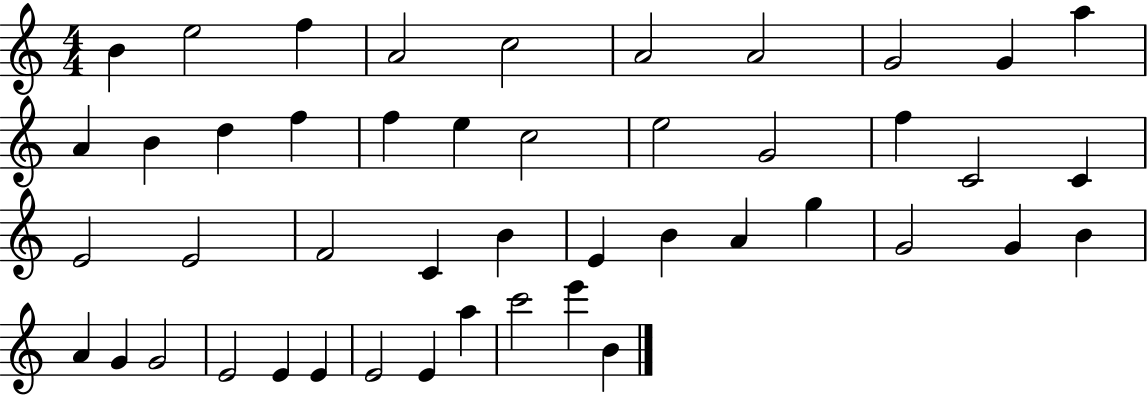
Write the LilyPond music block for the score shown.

{
  \clef treble
  \numericTimeSignature
  \time 4/4
  \key c \major
  b'4 e''2 f''4 | a'2 c''2 | a'2 a'2 | g'2 g'4 a''4 | \break a'4 b'4 d''4 f''4 | f''4 e''4 c''2 | e''2 g'2 | f''4 c'2 c'4 | \break e'2 e'2 | f'2 c'4 b'4 | e'4 b'4 a'4 g''4 | g'2 g'4 b'4 | \break a'4 g'4 g'2 | e'2 e'4 e'4 | e'2 e'4 a''4 | c'''2 e'''4 b'4 | \break \bar "|."
}